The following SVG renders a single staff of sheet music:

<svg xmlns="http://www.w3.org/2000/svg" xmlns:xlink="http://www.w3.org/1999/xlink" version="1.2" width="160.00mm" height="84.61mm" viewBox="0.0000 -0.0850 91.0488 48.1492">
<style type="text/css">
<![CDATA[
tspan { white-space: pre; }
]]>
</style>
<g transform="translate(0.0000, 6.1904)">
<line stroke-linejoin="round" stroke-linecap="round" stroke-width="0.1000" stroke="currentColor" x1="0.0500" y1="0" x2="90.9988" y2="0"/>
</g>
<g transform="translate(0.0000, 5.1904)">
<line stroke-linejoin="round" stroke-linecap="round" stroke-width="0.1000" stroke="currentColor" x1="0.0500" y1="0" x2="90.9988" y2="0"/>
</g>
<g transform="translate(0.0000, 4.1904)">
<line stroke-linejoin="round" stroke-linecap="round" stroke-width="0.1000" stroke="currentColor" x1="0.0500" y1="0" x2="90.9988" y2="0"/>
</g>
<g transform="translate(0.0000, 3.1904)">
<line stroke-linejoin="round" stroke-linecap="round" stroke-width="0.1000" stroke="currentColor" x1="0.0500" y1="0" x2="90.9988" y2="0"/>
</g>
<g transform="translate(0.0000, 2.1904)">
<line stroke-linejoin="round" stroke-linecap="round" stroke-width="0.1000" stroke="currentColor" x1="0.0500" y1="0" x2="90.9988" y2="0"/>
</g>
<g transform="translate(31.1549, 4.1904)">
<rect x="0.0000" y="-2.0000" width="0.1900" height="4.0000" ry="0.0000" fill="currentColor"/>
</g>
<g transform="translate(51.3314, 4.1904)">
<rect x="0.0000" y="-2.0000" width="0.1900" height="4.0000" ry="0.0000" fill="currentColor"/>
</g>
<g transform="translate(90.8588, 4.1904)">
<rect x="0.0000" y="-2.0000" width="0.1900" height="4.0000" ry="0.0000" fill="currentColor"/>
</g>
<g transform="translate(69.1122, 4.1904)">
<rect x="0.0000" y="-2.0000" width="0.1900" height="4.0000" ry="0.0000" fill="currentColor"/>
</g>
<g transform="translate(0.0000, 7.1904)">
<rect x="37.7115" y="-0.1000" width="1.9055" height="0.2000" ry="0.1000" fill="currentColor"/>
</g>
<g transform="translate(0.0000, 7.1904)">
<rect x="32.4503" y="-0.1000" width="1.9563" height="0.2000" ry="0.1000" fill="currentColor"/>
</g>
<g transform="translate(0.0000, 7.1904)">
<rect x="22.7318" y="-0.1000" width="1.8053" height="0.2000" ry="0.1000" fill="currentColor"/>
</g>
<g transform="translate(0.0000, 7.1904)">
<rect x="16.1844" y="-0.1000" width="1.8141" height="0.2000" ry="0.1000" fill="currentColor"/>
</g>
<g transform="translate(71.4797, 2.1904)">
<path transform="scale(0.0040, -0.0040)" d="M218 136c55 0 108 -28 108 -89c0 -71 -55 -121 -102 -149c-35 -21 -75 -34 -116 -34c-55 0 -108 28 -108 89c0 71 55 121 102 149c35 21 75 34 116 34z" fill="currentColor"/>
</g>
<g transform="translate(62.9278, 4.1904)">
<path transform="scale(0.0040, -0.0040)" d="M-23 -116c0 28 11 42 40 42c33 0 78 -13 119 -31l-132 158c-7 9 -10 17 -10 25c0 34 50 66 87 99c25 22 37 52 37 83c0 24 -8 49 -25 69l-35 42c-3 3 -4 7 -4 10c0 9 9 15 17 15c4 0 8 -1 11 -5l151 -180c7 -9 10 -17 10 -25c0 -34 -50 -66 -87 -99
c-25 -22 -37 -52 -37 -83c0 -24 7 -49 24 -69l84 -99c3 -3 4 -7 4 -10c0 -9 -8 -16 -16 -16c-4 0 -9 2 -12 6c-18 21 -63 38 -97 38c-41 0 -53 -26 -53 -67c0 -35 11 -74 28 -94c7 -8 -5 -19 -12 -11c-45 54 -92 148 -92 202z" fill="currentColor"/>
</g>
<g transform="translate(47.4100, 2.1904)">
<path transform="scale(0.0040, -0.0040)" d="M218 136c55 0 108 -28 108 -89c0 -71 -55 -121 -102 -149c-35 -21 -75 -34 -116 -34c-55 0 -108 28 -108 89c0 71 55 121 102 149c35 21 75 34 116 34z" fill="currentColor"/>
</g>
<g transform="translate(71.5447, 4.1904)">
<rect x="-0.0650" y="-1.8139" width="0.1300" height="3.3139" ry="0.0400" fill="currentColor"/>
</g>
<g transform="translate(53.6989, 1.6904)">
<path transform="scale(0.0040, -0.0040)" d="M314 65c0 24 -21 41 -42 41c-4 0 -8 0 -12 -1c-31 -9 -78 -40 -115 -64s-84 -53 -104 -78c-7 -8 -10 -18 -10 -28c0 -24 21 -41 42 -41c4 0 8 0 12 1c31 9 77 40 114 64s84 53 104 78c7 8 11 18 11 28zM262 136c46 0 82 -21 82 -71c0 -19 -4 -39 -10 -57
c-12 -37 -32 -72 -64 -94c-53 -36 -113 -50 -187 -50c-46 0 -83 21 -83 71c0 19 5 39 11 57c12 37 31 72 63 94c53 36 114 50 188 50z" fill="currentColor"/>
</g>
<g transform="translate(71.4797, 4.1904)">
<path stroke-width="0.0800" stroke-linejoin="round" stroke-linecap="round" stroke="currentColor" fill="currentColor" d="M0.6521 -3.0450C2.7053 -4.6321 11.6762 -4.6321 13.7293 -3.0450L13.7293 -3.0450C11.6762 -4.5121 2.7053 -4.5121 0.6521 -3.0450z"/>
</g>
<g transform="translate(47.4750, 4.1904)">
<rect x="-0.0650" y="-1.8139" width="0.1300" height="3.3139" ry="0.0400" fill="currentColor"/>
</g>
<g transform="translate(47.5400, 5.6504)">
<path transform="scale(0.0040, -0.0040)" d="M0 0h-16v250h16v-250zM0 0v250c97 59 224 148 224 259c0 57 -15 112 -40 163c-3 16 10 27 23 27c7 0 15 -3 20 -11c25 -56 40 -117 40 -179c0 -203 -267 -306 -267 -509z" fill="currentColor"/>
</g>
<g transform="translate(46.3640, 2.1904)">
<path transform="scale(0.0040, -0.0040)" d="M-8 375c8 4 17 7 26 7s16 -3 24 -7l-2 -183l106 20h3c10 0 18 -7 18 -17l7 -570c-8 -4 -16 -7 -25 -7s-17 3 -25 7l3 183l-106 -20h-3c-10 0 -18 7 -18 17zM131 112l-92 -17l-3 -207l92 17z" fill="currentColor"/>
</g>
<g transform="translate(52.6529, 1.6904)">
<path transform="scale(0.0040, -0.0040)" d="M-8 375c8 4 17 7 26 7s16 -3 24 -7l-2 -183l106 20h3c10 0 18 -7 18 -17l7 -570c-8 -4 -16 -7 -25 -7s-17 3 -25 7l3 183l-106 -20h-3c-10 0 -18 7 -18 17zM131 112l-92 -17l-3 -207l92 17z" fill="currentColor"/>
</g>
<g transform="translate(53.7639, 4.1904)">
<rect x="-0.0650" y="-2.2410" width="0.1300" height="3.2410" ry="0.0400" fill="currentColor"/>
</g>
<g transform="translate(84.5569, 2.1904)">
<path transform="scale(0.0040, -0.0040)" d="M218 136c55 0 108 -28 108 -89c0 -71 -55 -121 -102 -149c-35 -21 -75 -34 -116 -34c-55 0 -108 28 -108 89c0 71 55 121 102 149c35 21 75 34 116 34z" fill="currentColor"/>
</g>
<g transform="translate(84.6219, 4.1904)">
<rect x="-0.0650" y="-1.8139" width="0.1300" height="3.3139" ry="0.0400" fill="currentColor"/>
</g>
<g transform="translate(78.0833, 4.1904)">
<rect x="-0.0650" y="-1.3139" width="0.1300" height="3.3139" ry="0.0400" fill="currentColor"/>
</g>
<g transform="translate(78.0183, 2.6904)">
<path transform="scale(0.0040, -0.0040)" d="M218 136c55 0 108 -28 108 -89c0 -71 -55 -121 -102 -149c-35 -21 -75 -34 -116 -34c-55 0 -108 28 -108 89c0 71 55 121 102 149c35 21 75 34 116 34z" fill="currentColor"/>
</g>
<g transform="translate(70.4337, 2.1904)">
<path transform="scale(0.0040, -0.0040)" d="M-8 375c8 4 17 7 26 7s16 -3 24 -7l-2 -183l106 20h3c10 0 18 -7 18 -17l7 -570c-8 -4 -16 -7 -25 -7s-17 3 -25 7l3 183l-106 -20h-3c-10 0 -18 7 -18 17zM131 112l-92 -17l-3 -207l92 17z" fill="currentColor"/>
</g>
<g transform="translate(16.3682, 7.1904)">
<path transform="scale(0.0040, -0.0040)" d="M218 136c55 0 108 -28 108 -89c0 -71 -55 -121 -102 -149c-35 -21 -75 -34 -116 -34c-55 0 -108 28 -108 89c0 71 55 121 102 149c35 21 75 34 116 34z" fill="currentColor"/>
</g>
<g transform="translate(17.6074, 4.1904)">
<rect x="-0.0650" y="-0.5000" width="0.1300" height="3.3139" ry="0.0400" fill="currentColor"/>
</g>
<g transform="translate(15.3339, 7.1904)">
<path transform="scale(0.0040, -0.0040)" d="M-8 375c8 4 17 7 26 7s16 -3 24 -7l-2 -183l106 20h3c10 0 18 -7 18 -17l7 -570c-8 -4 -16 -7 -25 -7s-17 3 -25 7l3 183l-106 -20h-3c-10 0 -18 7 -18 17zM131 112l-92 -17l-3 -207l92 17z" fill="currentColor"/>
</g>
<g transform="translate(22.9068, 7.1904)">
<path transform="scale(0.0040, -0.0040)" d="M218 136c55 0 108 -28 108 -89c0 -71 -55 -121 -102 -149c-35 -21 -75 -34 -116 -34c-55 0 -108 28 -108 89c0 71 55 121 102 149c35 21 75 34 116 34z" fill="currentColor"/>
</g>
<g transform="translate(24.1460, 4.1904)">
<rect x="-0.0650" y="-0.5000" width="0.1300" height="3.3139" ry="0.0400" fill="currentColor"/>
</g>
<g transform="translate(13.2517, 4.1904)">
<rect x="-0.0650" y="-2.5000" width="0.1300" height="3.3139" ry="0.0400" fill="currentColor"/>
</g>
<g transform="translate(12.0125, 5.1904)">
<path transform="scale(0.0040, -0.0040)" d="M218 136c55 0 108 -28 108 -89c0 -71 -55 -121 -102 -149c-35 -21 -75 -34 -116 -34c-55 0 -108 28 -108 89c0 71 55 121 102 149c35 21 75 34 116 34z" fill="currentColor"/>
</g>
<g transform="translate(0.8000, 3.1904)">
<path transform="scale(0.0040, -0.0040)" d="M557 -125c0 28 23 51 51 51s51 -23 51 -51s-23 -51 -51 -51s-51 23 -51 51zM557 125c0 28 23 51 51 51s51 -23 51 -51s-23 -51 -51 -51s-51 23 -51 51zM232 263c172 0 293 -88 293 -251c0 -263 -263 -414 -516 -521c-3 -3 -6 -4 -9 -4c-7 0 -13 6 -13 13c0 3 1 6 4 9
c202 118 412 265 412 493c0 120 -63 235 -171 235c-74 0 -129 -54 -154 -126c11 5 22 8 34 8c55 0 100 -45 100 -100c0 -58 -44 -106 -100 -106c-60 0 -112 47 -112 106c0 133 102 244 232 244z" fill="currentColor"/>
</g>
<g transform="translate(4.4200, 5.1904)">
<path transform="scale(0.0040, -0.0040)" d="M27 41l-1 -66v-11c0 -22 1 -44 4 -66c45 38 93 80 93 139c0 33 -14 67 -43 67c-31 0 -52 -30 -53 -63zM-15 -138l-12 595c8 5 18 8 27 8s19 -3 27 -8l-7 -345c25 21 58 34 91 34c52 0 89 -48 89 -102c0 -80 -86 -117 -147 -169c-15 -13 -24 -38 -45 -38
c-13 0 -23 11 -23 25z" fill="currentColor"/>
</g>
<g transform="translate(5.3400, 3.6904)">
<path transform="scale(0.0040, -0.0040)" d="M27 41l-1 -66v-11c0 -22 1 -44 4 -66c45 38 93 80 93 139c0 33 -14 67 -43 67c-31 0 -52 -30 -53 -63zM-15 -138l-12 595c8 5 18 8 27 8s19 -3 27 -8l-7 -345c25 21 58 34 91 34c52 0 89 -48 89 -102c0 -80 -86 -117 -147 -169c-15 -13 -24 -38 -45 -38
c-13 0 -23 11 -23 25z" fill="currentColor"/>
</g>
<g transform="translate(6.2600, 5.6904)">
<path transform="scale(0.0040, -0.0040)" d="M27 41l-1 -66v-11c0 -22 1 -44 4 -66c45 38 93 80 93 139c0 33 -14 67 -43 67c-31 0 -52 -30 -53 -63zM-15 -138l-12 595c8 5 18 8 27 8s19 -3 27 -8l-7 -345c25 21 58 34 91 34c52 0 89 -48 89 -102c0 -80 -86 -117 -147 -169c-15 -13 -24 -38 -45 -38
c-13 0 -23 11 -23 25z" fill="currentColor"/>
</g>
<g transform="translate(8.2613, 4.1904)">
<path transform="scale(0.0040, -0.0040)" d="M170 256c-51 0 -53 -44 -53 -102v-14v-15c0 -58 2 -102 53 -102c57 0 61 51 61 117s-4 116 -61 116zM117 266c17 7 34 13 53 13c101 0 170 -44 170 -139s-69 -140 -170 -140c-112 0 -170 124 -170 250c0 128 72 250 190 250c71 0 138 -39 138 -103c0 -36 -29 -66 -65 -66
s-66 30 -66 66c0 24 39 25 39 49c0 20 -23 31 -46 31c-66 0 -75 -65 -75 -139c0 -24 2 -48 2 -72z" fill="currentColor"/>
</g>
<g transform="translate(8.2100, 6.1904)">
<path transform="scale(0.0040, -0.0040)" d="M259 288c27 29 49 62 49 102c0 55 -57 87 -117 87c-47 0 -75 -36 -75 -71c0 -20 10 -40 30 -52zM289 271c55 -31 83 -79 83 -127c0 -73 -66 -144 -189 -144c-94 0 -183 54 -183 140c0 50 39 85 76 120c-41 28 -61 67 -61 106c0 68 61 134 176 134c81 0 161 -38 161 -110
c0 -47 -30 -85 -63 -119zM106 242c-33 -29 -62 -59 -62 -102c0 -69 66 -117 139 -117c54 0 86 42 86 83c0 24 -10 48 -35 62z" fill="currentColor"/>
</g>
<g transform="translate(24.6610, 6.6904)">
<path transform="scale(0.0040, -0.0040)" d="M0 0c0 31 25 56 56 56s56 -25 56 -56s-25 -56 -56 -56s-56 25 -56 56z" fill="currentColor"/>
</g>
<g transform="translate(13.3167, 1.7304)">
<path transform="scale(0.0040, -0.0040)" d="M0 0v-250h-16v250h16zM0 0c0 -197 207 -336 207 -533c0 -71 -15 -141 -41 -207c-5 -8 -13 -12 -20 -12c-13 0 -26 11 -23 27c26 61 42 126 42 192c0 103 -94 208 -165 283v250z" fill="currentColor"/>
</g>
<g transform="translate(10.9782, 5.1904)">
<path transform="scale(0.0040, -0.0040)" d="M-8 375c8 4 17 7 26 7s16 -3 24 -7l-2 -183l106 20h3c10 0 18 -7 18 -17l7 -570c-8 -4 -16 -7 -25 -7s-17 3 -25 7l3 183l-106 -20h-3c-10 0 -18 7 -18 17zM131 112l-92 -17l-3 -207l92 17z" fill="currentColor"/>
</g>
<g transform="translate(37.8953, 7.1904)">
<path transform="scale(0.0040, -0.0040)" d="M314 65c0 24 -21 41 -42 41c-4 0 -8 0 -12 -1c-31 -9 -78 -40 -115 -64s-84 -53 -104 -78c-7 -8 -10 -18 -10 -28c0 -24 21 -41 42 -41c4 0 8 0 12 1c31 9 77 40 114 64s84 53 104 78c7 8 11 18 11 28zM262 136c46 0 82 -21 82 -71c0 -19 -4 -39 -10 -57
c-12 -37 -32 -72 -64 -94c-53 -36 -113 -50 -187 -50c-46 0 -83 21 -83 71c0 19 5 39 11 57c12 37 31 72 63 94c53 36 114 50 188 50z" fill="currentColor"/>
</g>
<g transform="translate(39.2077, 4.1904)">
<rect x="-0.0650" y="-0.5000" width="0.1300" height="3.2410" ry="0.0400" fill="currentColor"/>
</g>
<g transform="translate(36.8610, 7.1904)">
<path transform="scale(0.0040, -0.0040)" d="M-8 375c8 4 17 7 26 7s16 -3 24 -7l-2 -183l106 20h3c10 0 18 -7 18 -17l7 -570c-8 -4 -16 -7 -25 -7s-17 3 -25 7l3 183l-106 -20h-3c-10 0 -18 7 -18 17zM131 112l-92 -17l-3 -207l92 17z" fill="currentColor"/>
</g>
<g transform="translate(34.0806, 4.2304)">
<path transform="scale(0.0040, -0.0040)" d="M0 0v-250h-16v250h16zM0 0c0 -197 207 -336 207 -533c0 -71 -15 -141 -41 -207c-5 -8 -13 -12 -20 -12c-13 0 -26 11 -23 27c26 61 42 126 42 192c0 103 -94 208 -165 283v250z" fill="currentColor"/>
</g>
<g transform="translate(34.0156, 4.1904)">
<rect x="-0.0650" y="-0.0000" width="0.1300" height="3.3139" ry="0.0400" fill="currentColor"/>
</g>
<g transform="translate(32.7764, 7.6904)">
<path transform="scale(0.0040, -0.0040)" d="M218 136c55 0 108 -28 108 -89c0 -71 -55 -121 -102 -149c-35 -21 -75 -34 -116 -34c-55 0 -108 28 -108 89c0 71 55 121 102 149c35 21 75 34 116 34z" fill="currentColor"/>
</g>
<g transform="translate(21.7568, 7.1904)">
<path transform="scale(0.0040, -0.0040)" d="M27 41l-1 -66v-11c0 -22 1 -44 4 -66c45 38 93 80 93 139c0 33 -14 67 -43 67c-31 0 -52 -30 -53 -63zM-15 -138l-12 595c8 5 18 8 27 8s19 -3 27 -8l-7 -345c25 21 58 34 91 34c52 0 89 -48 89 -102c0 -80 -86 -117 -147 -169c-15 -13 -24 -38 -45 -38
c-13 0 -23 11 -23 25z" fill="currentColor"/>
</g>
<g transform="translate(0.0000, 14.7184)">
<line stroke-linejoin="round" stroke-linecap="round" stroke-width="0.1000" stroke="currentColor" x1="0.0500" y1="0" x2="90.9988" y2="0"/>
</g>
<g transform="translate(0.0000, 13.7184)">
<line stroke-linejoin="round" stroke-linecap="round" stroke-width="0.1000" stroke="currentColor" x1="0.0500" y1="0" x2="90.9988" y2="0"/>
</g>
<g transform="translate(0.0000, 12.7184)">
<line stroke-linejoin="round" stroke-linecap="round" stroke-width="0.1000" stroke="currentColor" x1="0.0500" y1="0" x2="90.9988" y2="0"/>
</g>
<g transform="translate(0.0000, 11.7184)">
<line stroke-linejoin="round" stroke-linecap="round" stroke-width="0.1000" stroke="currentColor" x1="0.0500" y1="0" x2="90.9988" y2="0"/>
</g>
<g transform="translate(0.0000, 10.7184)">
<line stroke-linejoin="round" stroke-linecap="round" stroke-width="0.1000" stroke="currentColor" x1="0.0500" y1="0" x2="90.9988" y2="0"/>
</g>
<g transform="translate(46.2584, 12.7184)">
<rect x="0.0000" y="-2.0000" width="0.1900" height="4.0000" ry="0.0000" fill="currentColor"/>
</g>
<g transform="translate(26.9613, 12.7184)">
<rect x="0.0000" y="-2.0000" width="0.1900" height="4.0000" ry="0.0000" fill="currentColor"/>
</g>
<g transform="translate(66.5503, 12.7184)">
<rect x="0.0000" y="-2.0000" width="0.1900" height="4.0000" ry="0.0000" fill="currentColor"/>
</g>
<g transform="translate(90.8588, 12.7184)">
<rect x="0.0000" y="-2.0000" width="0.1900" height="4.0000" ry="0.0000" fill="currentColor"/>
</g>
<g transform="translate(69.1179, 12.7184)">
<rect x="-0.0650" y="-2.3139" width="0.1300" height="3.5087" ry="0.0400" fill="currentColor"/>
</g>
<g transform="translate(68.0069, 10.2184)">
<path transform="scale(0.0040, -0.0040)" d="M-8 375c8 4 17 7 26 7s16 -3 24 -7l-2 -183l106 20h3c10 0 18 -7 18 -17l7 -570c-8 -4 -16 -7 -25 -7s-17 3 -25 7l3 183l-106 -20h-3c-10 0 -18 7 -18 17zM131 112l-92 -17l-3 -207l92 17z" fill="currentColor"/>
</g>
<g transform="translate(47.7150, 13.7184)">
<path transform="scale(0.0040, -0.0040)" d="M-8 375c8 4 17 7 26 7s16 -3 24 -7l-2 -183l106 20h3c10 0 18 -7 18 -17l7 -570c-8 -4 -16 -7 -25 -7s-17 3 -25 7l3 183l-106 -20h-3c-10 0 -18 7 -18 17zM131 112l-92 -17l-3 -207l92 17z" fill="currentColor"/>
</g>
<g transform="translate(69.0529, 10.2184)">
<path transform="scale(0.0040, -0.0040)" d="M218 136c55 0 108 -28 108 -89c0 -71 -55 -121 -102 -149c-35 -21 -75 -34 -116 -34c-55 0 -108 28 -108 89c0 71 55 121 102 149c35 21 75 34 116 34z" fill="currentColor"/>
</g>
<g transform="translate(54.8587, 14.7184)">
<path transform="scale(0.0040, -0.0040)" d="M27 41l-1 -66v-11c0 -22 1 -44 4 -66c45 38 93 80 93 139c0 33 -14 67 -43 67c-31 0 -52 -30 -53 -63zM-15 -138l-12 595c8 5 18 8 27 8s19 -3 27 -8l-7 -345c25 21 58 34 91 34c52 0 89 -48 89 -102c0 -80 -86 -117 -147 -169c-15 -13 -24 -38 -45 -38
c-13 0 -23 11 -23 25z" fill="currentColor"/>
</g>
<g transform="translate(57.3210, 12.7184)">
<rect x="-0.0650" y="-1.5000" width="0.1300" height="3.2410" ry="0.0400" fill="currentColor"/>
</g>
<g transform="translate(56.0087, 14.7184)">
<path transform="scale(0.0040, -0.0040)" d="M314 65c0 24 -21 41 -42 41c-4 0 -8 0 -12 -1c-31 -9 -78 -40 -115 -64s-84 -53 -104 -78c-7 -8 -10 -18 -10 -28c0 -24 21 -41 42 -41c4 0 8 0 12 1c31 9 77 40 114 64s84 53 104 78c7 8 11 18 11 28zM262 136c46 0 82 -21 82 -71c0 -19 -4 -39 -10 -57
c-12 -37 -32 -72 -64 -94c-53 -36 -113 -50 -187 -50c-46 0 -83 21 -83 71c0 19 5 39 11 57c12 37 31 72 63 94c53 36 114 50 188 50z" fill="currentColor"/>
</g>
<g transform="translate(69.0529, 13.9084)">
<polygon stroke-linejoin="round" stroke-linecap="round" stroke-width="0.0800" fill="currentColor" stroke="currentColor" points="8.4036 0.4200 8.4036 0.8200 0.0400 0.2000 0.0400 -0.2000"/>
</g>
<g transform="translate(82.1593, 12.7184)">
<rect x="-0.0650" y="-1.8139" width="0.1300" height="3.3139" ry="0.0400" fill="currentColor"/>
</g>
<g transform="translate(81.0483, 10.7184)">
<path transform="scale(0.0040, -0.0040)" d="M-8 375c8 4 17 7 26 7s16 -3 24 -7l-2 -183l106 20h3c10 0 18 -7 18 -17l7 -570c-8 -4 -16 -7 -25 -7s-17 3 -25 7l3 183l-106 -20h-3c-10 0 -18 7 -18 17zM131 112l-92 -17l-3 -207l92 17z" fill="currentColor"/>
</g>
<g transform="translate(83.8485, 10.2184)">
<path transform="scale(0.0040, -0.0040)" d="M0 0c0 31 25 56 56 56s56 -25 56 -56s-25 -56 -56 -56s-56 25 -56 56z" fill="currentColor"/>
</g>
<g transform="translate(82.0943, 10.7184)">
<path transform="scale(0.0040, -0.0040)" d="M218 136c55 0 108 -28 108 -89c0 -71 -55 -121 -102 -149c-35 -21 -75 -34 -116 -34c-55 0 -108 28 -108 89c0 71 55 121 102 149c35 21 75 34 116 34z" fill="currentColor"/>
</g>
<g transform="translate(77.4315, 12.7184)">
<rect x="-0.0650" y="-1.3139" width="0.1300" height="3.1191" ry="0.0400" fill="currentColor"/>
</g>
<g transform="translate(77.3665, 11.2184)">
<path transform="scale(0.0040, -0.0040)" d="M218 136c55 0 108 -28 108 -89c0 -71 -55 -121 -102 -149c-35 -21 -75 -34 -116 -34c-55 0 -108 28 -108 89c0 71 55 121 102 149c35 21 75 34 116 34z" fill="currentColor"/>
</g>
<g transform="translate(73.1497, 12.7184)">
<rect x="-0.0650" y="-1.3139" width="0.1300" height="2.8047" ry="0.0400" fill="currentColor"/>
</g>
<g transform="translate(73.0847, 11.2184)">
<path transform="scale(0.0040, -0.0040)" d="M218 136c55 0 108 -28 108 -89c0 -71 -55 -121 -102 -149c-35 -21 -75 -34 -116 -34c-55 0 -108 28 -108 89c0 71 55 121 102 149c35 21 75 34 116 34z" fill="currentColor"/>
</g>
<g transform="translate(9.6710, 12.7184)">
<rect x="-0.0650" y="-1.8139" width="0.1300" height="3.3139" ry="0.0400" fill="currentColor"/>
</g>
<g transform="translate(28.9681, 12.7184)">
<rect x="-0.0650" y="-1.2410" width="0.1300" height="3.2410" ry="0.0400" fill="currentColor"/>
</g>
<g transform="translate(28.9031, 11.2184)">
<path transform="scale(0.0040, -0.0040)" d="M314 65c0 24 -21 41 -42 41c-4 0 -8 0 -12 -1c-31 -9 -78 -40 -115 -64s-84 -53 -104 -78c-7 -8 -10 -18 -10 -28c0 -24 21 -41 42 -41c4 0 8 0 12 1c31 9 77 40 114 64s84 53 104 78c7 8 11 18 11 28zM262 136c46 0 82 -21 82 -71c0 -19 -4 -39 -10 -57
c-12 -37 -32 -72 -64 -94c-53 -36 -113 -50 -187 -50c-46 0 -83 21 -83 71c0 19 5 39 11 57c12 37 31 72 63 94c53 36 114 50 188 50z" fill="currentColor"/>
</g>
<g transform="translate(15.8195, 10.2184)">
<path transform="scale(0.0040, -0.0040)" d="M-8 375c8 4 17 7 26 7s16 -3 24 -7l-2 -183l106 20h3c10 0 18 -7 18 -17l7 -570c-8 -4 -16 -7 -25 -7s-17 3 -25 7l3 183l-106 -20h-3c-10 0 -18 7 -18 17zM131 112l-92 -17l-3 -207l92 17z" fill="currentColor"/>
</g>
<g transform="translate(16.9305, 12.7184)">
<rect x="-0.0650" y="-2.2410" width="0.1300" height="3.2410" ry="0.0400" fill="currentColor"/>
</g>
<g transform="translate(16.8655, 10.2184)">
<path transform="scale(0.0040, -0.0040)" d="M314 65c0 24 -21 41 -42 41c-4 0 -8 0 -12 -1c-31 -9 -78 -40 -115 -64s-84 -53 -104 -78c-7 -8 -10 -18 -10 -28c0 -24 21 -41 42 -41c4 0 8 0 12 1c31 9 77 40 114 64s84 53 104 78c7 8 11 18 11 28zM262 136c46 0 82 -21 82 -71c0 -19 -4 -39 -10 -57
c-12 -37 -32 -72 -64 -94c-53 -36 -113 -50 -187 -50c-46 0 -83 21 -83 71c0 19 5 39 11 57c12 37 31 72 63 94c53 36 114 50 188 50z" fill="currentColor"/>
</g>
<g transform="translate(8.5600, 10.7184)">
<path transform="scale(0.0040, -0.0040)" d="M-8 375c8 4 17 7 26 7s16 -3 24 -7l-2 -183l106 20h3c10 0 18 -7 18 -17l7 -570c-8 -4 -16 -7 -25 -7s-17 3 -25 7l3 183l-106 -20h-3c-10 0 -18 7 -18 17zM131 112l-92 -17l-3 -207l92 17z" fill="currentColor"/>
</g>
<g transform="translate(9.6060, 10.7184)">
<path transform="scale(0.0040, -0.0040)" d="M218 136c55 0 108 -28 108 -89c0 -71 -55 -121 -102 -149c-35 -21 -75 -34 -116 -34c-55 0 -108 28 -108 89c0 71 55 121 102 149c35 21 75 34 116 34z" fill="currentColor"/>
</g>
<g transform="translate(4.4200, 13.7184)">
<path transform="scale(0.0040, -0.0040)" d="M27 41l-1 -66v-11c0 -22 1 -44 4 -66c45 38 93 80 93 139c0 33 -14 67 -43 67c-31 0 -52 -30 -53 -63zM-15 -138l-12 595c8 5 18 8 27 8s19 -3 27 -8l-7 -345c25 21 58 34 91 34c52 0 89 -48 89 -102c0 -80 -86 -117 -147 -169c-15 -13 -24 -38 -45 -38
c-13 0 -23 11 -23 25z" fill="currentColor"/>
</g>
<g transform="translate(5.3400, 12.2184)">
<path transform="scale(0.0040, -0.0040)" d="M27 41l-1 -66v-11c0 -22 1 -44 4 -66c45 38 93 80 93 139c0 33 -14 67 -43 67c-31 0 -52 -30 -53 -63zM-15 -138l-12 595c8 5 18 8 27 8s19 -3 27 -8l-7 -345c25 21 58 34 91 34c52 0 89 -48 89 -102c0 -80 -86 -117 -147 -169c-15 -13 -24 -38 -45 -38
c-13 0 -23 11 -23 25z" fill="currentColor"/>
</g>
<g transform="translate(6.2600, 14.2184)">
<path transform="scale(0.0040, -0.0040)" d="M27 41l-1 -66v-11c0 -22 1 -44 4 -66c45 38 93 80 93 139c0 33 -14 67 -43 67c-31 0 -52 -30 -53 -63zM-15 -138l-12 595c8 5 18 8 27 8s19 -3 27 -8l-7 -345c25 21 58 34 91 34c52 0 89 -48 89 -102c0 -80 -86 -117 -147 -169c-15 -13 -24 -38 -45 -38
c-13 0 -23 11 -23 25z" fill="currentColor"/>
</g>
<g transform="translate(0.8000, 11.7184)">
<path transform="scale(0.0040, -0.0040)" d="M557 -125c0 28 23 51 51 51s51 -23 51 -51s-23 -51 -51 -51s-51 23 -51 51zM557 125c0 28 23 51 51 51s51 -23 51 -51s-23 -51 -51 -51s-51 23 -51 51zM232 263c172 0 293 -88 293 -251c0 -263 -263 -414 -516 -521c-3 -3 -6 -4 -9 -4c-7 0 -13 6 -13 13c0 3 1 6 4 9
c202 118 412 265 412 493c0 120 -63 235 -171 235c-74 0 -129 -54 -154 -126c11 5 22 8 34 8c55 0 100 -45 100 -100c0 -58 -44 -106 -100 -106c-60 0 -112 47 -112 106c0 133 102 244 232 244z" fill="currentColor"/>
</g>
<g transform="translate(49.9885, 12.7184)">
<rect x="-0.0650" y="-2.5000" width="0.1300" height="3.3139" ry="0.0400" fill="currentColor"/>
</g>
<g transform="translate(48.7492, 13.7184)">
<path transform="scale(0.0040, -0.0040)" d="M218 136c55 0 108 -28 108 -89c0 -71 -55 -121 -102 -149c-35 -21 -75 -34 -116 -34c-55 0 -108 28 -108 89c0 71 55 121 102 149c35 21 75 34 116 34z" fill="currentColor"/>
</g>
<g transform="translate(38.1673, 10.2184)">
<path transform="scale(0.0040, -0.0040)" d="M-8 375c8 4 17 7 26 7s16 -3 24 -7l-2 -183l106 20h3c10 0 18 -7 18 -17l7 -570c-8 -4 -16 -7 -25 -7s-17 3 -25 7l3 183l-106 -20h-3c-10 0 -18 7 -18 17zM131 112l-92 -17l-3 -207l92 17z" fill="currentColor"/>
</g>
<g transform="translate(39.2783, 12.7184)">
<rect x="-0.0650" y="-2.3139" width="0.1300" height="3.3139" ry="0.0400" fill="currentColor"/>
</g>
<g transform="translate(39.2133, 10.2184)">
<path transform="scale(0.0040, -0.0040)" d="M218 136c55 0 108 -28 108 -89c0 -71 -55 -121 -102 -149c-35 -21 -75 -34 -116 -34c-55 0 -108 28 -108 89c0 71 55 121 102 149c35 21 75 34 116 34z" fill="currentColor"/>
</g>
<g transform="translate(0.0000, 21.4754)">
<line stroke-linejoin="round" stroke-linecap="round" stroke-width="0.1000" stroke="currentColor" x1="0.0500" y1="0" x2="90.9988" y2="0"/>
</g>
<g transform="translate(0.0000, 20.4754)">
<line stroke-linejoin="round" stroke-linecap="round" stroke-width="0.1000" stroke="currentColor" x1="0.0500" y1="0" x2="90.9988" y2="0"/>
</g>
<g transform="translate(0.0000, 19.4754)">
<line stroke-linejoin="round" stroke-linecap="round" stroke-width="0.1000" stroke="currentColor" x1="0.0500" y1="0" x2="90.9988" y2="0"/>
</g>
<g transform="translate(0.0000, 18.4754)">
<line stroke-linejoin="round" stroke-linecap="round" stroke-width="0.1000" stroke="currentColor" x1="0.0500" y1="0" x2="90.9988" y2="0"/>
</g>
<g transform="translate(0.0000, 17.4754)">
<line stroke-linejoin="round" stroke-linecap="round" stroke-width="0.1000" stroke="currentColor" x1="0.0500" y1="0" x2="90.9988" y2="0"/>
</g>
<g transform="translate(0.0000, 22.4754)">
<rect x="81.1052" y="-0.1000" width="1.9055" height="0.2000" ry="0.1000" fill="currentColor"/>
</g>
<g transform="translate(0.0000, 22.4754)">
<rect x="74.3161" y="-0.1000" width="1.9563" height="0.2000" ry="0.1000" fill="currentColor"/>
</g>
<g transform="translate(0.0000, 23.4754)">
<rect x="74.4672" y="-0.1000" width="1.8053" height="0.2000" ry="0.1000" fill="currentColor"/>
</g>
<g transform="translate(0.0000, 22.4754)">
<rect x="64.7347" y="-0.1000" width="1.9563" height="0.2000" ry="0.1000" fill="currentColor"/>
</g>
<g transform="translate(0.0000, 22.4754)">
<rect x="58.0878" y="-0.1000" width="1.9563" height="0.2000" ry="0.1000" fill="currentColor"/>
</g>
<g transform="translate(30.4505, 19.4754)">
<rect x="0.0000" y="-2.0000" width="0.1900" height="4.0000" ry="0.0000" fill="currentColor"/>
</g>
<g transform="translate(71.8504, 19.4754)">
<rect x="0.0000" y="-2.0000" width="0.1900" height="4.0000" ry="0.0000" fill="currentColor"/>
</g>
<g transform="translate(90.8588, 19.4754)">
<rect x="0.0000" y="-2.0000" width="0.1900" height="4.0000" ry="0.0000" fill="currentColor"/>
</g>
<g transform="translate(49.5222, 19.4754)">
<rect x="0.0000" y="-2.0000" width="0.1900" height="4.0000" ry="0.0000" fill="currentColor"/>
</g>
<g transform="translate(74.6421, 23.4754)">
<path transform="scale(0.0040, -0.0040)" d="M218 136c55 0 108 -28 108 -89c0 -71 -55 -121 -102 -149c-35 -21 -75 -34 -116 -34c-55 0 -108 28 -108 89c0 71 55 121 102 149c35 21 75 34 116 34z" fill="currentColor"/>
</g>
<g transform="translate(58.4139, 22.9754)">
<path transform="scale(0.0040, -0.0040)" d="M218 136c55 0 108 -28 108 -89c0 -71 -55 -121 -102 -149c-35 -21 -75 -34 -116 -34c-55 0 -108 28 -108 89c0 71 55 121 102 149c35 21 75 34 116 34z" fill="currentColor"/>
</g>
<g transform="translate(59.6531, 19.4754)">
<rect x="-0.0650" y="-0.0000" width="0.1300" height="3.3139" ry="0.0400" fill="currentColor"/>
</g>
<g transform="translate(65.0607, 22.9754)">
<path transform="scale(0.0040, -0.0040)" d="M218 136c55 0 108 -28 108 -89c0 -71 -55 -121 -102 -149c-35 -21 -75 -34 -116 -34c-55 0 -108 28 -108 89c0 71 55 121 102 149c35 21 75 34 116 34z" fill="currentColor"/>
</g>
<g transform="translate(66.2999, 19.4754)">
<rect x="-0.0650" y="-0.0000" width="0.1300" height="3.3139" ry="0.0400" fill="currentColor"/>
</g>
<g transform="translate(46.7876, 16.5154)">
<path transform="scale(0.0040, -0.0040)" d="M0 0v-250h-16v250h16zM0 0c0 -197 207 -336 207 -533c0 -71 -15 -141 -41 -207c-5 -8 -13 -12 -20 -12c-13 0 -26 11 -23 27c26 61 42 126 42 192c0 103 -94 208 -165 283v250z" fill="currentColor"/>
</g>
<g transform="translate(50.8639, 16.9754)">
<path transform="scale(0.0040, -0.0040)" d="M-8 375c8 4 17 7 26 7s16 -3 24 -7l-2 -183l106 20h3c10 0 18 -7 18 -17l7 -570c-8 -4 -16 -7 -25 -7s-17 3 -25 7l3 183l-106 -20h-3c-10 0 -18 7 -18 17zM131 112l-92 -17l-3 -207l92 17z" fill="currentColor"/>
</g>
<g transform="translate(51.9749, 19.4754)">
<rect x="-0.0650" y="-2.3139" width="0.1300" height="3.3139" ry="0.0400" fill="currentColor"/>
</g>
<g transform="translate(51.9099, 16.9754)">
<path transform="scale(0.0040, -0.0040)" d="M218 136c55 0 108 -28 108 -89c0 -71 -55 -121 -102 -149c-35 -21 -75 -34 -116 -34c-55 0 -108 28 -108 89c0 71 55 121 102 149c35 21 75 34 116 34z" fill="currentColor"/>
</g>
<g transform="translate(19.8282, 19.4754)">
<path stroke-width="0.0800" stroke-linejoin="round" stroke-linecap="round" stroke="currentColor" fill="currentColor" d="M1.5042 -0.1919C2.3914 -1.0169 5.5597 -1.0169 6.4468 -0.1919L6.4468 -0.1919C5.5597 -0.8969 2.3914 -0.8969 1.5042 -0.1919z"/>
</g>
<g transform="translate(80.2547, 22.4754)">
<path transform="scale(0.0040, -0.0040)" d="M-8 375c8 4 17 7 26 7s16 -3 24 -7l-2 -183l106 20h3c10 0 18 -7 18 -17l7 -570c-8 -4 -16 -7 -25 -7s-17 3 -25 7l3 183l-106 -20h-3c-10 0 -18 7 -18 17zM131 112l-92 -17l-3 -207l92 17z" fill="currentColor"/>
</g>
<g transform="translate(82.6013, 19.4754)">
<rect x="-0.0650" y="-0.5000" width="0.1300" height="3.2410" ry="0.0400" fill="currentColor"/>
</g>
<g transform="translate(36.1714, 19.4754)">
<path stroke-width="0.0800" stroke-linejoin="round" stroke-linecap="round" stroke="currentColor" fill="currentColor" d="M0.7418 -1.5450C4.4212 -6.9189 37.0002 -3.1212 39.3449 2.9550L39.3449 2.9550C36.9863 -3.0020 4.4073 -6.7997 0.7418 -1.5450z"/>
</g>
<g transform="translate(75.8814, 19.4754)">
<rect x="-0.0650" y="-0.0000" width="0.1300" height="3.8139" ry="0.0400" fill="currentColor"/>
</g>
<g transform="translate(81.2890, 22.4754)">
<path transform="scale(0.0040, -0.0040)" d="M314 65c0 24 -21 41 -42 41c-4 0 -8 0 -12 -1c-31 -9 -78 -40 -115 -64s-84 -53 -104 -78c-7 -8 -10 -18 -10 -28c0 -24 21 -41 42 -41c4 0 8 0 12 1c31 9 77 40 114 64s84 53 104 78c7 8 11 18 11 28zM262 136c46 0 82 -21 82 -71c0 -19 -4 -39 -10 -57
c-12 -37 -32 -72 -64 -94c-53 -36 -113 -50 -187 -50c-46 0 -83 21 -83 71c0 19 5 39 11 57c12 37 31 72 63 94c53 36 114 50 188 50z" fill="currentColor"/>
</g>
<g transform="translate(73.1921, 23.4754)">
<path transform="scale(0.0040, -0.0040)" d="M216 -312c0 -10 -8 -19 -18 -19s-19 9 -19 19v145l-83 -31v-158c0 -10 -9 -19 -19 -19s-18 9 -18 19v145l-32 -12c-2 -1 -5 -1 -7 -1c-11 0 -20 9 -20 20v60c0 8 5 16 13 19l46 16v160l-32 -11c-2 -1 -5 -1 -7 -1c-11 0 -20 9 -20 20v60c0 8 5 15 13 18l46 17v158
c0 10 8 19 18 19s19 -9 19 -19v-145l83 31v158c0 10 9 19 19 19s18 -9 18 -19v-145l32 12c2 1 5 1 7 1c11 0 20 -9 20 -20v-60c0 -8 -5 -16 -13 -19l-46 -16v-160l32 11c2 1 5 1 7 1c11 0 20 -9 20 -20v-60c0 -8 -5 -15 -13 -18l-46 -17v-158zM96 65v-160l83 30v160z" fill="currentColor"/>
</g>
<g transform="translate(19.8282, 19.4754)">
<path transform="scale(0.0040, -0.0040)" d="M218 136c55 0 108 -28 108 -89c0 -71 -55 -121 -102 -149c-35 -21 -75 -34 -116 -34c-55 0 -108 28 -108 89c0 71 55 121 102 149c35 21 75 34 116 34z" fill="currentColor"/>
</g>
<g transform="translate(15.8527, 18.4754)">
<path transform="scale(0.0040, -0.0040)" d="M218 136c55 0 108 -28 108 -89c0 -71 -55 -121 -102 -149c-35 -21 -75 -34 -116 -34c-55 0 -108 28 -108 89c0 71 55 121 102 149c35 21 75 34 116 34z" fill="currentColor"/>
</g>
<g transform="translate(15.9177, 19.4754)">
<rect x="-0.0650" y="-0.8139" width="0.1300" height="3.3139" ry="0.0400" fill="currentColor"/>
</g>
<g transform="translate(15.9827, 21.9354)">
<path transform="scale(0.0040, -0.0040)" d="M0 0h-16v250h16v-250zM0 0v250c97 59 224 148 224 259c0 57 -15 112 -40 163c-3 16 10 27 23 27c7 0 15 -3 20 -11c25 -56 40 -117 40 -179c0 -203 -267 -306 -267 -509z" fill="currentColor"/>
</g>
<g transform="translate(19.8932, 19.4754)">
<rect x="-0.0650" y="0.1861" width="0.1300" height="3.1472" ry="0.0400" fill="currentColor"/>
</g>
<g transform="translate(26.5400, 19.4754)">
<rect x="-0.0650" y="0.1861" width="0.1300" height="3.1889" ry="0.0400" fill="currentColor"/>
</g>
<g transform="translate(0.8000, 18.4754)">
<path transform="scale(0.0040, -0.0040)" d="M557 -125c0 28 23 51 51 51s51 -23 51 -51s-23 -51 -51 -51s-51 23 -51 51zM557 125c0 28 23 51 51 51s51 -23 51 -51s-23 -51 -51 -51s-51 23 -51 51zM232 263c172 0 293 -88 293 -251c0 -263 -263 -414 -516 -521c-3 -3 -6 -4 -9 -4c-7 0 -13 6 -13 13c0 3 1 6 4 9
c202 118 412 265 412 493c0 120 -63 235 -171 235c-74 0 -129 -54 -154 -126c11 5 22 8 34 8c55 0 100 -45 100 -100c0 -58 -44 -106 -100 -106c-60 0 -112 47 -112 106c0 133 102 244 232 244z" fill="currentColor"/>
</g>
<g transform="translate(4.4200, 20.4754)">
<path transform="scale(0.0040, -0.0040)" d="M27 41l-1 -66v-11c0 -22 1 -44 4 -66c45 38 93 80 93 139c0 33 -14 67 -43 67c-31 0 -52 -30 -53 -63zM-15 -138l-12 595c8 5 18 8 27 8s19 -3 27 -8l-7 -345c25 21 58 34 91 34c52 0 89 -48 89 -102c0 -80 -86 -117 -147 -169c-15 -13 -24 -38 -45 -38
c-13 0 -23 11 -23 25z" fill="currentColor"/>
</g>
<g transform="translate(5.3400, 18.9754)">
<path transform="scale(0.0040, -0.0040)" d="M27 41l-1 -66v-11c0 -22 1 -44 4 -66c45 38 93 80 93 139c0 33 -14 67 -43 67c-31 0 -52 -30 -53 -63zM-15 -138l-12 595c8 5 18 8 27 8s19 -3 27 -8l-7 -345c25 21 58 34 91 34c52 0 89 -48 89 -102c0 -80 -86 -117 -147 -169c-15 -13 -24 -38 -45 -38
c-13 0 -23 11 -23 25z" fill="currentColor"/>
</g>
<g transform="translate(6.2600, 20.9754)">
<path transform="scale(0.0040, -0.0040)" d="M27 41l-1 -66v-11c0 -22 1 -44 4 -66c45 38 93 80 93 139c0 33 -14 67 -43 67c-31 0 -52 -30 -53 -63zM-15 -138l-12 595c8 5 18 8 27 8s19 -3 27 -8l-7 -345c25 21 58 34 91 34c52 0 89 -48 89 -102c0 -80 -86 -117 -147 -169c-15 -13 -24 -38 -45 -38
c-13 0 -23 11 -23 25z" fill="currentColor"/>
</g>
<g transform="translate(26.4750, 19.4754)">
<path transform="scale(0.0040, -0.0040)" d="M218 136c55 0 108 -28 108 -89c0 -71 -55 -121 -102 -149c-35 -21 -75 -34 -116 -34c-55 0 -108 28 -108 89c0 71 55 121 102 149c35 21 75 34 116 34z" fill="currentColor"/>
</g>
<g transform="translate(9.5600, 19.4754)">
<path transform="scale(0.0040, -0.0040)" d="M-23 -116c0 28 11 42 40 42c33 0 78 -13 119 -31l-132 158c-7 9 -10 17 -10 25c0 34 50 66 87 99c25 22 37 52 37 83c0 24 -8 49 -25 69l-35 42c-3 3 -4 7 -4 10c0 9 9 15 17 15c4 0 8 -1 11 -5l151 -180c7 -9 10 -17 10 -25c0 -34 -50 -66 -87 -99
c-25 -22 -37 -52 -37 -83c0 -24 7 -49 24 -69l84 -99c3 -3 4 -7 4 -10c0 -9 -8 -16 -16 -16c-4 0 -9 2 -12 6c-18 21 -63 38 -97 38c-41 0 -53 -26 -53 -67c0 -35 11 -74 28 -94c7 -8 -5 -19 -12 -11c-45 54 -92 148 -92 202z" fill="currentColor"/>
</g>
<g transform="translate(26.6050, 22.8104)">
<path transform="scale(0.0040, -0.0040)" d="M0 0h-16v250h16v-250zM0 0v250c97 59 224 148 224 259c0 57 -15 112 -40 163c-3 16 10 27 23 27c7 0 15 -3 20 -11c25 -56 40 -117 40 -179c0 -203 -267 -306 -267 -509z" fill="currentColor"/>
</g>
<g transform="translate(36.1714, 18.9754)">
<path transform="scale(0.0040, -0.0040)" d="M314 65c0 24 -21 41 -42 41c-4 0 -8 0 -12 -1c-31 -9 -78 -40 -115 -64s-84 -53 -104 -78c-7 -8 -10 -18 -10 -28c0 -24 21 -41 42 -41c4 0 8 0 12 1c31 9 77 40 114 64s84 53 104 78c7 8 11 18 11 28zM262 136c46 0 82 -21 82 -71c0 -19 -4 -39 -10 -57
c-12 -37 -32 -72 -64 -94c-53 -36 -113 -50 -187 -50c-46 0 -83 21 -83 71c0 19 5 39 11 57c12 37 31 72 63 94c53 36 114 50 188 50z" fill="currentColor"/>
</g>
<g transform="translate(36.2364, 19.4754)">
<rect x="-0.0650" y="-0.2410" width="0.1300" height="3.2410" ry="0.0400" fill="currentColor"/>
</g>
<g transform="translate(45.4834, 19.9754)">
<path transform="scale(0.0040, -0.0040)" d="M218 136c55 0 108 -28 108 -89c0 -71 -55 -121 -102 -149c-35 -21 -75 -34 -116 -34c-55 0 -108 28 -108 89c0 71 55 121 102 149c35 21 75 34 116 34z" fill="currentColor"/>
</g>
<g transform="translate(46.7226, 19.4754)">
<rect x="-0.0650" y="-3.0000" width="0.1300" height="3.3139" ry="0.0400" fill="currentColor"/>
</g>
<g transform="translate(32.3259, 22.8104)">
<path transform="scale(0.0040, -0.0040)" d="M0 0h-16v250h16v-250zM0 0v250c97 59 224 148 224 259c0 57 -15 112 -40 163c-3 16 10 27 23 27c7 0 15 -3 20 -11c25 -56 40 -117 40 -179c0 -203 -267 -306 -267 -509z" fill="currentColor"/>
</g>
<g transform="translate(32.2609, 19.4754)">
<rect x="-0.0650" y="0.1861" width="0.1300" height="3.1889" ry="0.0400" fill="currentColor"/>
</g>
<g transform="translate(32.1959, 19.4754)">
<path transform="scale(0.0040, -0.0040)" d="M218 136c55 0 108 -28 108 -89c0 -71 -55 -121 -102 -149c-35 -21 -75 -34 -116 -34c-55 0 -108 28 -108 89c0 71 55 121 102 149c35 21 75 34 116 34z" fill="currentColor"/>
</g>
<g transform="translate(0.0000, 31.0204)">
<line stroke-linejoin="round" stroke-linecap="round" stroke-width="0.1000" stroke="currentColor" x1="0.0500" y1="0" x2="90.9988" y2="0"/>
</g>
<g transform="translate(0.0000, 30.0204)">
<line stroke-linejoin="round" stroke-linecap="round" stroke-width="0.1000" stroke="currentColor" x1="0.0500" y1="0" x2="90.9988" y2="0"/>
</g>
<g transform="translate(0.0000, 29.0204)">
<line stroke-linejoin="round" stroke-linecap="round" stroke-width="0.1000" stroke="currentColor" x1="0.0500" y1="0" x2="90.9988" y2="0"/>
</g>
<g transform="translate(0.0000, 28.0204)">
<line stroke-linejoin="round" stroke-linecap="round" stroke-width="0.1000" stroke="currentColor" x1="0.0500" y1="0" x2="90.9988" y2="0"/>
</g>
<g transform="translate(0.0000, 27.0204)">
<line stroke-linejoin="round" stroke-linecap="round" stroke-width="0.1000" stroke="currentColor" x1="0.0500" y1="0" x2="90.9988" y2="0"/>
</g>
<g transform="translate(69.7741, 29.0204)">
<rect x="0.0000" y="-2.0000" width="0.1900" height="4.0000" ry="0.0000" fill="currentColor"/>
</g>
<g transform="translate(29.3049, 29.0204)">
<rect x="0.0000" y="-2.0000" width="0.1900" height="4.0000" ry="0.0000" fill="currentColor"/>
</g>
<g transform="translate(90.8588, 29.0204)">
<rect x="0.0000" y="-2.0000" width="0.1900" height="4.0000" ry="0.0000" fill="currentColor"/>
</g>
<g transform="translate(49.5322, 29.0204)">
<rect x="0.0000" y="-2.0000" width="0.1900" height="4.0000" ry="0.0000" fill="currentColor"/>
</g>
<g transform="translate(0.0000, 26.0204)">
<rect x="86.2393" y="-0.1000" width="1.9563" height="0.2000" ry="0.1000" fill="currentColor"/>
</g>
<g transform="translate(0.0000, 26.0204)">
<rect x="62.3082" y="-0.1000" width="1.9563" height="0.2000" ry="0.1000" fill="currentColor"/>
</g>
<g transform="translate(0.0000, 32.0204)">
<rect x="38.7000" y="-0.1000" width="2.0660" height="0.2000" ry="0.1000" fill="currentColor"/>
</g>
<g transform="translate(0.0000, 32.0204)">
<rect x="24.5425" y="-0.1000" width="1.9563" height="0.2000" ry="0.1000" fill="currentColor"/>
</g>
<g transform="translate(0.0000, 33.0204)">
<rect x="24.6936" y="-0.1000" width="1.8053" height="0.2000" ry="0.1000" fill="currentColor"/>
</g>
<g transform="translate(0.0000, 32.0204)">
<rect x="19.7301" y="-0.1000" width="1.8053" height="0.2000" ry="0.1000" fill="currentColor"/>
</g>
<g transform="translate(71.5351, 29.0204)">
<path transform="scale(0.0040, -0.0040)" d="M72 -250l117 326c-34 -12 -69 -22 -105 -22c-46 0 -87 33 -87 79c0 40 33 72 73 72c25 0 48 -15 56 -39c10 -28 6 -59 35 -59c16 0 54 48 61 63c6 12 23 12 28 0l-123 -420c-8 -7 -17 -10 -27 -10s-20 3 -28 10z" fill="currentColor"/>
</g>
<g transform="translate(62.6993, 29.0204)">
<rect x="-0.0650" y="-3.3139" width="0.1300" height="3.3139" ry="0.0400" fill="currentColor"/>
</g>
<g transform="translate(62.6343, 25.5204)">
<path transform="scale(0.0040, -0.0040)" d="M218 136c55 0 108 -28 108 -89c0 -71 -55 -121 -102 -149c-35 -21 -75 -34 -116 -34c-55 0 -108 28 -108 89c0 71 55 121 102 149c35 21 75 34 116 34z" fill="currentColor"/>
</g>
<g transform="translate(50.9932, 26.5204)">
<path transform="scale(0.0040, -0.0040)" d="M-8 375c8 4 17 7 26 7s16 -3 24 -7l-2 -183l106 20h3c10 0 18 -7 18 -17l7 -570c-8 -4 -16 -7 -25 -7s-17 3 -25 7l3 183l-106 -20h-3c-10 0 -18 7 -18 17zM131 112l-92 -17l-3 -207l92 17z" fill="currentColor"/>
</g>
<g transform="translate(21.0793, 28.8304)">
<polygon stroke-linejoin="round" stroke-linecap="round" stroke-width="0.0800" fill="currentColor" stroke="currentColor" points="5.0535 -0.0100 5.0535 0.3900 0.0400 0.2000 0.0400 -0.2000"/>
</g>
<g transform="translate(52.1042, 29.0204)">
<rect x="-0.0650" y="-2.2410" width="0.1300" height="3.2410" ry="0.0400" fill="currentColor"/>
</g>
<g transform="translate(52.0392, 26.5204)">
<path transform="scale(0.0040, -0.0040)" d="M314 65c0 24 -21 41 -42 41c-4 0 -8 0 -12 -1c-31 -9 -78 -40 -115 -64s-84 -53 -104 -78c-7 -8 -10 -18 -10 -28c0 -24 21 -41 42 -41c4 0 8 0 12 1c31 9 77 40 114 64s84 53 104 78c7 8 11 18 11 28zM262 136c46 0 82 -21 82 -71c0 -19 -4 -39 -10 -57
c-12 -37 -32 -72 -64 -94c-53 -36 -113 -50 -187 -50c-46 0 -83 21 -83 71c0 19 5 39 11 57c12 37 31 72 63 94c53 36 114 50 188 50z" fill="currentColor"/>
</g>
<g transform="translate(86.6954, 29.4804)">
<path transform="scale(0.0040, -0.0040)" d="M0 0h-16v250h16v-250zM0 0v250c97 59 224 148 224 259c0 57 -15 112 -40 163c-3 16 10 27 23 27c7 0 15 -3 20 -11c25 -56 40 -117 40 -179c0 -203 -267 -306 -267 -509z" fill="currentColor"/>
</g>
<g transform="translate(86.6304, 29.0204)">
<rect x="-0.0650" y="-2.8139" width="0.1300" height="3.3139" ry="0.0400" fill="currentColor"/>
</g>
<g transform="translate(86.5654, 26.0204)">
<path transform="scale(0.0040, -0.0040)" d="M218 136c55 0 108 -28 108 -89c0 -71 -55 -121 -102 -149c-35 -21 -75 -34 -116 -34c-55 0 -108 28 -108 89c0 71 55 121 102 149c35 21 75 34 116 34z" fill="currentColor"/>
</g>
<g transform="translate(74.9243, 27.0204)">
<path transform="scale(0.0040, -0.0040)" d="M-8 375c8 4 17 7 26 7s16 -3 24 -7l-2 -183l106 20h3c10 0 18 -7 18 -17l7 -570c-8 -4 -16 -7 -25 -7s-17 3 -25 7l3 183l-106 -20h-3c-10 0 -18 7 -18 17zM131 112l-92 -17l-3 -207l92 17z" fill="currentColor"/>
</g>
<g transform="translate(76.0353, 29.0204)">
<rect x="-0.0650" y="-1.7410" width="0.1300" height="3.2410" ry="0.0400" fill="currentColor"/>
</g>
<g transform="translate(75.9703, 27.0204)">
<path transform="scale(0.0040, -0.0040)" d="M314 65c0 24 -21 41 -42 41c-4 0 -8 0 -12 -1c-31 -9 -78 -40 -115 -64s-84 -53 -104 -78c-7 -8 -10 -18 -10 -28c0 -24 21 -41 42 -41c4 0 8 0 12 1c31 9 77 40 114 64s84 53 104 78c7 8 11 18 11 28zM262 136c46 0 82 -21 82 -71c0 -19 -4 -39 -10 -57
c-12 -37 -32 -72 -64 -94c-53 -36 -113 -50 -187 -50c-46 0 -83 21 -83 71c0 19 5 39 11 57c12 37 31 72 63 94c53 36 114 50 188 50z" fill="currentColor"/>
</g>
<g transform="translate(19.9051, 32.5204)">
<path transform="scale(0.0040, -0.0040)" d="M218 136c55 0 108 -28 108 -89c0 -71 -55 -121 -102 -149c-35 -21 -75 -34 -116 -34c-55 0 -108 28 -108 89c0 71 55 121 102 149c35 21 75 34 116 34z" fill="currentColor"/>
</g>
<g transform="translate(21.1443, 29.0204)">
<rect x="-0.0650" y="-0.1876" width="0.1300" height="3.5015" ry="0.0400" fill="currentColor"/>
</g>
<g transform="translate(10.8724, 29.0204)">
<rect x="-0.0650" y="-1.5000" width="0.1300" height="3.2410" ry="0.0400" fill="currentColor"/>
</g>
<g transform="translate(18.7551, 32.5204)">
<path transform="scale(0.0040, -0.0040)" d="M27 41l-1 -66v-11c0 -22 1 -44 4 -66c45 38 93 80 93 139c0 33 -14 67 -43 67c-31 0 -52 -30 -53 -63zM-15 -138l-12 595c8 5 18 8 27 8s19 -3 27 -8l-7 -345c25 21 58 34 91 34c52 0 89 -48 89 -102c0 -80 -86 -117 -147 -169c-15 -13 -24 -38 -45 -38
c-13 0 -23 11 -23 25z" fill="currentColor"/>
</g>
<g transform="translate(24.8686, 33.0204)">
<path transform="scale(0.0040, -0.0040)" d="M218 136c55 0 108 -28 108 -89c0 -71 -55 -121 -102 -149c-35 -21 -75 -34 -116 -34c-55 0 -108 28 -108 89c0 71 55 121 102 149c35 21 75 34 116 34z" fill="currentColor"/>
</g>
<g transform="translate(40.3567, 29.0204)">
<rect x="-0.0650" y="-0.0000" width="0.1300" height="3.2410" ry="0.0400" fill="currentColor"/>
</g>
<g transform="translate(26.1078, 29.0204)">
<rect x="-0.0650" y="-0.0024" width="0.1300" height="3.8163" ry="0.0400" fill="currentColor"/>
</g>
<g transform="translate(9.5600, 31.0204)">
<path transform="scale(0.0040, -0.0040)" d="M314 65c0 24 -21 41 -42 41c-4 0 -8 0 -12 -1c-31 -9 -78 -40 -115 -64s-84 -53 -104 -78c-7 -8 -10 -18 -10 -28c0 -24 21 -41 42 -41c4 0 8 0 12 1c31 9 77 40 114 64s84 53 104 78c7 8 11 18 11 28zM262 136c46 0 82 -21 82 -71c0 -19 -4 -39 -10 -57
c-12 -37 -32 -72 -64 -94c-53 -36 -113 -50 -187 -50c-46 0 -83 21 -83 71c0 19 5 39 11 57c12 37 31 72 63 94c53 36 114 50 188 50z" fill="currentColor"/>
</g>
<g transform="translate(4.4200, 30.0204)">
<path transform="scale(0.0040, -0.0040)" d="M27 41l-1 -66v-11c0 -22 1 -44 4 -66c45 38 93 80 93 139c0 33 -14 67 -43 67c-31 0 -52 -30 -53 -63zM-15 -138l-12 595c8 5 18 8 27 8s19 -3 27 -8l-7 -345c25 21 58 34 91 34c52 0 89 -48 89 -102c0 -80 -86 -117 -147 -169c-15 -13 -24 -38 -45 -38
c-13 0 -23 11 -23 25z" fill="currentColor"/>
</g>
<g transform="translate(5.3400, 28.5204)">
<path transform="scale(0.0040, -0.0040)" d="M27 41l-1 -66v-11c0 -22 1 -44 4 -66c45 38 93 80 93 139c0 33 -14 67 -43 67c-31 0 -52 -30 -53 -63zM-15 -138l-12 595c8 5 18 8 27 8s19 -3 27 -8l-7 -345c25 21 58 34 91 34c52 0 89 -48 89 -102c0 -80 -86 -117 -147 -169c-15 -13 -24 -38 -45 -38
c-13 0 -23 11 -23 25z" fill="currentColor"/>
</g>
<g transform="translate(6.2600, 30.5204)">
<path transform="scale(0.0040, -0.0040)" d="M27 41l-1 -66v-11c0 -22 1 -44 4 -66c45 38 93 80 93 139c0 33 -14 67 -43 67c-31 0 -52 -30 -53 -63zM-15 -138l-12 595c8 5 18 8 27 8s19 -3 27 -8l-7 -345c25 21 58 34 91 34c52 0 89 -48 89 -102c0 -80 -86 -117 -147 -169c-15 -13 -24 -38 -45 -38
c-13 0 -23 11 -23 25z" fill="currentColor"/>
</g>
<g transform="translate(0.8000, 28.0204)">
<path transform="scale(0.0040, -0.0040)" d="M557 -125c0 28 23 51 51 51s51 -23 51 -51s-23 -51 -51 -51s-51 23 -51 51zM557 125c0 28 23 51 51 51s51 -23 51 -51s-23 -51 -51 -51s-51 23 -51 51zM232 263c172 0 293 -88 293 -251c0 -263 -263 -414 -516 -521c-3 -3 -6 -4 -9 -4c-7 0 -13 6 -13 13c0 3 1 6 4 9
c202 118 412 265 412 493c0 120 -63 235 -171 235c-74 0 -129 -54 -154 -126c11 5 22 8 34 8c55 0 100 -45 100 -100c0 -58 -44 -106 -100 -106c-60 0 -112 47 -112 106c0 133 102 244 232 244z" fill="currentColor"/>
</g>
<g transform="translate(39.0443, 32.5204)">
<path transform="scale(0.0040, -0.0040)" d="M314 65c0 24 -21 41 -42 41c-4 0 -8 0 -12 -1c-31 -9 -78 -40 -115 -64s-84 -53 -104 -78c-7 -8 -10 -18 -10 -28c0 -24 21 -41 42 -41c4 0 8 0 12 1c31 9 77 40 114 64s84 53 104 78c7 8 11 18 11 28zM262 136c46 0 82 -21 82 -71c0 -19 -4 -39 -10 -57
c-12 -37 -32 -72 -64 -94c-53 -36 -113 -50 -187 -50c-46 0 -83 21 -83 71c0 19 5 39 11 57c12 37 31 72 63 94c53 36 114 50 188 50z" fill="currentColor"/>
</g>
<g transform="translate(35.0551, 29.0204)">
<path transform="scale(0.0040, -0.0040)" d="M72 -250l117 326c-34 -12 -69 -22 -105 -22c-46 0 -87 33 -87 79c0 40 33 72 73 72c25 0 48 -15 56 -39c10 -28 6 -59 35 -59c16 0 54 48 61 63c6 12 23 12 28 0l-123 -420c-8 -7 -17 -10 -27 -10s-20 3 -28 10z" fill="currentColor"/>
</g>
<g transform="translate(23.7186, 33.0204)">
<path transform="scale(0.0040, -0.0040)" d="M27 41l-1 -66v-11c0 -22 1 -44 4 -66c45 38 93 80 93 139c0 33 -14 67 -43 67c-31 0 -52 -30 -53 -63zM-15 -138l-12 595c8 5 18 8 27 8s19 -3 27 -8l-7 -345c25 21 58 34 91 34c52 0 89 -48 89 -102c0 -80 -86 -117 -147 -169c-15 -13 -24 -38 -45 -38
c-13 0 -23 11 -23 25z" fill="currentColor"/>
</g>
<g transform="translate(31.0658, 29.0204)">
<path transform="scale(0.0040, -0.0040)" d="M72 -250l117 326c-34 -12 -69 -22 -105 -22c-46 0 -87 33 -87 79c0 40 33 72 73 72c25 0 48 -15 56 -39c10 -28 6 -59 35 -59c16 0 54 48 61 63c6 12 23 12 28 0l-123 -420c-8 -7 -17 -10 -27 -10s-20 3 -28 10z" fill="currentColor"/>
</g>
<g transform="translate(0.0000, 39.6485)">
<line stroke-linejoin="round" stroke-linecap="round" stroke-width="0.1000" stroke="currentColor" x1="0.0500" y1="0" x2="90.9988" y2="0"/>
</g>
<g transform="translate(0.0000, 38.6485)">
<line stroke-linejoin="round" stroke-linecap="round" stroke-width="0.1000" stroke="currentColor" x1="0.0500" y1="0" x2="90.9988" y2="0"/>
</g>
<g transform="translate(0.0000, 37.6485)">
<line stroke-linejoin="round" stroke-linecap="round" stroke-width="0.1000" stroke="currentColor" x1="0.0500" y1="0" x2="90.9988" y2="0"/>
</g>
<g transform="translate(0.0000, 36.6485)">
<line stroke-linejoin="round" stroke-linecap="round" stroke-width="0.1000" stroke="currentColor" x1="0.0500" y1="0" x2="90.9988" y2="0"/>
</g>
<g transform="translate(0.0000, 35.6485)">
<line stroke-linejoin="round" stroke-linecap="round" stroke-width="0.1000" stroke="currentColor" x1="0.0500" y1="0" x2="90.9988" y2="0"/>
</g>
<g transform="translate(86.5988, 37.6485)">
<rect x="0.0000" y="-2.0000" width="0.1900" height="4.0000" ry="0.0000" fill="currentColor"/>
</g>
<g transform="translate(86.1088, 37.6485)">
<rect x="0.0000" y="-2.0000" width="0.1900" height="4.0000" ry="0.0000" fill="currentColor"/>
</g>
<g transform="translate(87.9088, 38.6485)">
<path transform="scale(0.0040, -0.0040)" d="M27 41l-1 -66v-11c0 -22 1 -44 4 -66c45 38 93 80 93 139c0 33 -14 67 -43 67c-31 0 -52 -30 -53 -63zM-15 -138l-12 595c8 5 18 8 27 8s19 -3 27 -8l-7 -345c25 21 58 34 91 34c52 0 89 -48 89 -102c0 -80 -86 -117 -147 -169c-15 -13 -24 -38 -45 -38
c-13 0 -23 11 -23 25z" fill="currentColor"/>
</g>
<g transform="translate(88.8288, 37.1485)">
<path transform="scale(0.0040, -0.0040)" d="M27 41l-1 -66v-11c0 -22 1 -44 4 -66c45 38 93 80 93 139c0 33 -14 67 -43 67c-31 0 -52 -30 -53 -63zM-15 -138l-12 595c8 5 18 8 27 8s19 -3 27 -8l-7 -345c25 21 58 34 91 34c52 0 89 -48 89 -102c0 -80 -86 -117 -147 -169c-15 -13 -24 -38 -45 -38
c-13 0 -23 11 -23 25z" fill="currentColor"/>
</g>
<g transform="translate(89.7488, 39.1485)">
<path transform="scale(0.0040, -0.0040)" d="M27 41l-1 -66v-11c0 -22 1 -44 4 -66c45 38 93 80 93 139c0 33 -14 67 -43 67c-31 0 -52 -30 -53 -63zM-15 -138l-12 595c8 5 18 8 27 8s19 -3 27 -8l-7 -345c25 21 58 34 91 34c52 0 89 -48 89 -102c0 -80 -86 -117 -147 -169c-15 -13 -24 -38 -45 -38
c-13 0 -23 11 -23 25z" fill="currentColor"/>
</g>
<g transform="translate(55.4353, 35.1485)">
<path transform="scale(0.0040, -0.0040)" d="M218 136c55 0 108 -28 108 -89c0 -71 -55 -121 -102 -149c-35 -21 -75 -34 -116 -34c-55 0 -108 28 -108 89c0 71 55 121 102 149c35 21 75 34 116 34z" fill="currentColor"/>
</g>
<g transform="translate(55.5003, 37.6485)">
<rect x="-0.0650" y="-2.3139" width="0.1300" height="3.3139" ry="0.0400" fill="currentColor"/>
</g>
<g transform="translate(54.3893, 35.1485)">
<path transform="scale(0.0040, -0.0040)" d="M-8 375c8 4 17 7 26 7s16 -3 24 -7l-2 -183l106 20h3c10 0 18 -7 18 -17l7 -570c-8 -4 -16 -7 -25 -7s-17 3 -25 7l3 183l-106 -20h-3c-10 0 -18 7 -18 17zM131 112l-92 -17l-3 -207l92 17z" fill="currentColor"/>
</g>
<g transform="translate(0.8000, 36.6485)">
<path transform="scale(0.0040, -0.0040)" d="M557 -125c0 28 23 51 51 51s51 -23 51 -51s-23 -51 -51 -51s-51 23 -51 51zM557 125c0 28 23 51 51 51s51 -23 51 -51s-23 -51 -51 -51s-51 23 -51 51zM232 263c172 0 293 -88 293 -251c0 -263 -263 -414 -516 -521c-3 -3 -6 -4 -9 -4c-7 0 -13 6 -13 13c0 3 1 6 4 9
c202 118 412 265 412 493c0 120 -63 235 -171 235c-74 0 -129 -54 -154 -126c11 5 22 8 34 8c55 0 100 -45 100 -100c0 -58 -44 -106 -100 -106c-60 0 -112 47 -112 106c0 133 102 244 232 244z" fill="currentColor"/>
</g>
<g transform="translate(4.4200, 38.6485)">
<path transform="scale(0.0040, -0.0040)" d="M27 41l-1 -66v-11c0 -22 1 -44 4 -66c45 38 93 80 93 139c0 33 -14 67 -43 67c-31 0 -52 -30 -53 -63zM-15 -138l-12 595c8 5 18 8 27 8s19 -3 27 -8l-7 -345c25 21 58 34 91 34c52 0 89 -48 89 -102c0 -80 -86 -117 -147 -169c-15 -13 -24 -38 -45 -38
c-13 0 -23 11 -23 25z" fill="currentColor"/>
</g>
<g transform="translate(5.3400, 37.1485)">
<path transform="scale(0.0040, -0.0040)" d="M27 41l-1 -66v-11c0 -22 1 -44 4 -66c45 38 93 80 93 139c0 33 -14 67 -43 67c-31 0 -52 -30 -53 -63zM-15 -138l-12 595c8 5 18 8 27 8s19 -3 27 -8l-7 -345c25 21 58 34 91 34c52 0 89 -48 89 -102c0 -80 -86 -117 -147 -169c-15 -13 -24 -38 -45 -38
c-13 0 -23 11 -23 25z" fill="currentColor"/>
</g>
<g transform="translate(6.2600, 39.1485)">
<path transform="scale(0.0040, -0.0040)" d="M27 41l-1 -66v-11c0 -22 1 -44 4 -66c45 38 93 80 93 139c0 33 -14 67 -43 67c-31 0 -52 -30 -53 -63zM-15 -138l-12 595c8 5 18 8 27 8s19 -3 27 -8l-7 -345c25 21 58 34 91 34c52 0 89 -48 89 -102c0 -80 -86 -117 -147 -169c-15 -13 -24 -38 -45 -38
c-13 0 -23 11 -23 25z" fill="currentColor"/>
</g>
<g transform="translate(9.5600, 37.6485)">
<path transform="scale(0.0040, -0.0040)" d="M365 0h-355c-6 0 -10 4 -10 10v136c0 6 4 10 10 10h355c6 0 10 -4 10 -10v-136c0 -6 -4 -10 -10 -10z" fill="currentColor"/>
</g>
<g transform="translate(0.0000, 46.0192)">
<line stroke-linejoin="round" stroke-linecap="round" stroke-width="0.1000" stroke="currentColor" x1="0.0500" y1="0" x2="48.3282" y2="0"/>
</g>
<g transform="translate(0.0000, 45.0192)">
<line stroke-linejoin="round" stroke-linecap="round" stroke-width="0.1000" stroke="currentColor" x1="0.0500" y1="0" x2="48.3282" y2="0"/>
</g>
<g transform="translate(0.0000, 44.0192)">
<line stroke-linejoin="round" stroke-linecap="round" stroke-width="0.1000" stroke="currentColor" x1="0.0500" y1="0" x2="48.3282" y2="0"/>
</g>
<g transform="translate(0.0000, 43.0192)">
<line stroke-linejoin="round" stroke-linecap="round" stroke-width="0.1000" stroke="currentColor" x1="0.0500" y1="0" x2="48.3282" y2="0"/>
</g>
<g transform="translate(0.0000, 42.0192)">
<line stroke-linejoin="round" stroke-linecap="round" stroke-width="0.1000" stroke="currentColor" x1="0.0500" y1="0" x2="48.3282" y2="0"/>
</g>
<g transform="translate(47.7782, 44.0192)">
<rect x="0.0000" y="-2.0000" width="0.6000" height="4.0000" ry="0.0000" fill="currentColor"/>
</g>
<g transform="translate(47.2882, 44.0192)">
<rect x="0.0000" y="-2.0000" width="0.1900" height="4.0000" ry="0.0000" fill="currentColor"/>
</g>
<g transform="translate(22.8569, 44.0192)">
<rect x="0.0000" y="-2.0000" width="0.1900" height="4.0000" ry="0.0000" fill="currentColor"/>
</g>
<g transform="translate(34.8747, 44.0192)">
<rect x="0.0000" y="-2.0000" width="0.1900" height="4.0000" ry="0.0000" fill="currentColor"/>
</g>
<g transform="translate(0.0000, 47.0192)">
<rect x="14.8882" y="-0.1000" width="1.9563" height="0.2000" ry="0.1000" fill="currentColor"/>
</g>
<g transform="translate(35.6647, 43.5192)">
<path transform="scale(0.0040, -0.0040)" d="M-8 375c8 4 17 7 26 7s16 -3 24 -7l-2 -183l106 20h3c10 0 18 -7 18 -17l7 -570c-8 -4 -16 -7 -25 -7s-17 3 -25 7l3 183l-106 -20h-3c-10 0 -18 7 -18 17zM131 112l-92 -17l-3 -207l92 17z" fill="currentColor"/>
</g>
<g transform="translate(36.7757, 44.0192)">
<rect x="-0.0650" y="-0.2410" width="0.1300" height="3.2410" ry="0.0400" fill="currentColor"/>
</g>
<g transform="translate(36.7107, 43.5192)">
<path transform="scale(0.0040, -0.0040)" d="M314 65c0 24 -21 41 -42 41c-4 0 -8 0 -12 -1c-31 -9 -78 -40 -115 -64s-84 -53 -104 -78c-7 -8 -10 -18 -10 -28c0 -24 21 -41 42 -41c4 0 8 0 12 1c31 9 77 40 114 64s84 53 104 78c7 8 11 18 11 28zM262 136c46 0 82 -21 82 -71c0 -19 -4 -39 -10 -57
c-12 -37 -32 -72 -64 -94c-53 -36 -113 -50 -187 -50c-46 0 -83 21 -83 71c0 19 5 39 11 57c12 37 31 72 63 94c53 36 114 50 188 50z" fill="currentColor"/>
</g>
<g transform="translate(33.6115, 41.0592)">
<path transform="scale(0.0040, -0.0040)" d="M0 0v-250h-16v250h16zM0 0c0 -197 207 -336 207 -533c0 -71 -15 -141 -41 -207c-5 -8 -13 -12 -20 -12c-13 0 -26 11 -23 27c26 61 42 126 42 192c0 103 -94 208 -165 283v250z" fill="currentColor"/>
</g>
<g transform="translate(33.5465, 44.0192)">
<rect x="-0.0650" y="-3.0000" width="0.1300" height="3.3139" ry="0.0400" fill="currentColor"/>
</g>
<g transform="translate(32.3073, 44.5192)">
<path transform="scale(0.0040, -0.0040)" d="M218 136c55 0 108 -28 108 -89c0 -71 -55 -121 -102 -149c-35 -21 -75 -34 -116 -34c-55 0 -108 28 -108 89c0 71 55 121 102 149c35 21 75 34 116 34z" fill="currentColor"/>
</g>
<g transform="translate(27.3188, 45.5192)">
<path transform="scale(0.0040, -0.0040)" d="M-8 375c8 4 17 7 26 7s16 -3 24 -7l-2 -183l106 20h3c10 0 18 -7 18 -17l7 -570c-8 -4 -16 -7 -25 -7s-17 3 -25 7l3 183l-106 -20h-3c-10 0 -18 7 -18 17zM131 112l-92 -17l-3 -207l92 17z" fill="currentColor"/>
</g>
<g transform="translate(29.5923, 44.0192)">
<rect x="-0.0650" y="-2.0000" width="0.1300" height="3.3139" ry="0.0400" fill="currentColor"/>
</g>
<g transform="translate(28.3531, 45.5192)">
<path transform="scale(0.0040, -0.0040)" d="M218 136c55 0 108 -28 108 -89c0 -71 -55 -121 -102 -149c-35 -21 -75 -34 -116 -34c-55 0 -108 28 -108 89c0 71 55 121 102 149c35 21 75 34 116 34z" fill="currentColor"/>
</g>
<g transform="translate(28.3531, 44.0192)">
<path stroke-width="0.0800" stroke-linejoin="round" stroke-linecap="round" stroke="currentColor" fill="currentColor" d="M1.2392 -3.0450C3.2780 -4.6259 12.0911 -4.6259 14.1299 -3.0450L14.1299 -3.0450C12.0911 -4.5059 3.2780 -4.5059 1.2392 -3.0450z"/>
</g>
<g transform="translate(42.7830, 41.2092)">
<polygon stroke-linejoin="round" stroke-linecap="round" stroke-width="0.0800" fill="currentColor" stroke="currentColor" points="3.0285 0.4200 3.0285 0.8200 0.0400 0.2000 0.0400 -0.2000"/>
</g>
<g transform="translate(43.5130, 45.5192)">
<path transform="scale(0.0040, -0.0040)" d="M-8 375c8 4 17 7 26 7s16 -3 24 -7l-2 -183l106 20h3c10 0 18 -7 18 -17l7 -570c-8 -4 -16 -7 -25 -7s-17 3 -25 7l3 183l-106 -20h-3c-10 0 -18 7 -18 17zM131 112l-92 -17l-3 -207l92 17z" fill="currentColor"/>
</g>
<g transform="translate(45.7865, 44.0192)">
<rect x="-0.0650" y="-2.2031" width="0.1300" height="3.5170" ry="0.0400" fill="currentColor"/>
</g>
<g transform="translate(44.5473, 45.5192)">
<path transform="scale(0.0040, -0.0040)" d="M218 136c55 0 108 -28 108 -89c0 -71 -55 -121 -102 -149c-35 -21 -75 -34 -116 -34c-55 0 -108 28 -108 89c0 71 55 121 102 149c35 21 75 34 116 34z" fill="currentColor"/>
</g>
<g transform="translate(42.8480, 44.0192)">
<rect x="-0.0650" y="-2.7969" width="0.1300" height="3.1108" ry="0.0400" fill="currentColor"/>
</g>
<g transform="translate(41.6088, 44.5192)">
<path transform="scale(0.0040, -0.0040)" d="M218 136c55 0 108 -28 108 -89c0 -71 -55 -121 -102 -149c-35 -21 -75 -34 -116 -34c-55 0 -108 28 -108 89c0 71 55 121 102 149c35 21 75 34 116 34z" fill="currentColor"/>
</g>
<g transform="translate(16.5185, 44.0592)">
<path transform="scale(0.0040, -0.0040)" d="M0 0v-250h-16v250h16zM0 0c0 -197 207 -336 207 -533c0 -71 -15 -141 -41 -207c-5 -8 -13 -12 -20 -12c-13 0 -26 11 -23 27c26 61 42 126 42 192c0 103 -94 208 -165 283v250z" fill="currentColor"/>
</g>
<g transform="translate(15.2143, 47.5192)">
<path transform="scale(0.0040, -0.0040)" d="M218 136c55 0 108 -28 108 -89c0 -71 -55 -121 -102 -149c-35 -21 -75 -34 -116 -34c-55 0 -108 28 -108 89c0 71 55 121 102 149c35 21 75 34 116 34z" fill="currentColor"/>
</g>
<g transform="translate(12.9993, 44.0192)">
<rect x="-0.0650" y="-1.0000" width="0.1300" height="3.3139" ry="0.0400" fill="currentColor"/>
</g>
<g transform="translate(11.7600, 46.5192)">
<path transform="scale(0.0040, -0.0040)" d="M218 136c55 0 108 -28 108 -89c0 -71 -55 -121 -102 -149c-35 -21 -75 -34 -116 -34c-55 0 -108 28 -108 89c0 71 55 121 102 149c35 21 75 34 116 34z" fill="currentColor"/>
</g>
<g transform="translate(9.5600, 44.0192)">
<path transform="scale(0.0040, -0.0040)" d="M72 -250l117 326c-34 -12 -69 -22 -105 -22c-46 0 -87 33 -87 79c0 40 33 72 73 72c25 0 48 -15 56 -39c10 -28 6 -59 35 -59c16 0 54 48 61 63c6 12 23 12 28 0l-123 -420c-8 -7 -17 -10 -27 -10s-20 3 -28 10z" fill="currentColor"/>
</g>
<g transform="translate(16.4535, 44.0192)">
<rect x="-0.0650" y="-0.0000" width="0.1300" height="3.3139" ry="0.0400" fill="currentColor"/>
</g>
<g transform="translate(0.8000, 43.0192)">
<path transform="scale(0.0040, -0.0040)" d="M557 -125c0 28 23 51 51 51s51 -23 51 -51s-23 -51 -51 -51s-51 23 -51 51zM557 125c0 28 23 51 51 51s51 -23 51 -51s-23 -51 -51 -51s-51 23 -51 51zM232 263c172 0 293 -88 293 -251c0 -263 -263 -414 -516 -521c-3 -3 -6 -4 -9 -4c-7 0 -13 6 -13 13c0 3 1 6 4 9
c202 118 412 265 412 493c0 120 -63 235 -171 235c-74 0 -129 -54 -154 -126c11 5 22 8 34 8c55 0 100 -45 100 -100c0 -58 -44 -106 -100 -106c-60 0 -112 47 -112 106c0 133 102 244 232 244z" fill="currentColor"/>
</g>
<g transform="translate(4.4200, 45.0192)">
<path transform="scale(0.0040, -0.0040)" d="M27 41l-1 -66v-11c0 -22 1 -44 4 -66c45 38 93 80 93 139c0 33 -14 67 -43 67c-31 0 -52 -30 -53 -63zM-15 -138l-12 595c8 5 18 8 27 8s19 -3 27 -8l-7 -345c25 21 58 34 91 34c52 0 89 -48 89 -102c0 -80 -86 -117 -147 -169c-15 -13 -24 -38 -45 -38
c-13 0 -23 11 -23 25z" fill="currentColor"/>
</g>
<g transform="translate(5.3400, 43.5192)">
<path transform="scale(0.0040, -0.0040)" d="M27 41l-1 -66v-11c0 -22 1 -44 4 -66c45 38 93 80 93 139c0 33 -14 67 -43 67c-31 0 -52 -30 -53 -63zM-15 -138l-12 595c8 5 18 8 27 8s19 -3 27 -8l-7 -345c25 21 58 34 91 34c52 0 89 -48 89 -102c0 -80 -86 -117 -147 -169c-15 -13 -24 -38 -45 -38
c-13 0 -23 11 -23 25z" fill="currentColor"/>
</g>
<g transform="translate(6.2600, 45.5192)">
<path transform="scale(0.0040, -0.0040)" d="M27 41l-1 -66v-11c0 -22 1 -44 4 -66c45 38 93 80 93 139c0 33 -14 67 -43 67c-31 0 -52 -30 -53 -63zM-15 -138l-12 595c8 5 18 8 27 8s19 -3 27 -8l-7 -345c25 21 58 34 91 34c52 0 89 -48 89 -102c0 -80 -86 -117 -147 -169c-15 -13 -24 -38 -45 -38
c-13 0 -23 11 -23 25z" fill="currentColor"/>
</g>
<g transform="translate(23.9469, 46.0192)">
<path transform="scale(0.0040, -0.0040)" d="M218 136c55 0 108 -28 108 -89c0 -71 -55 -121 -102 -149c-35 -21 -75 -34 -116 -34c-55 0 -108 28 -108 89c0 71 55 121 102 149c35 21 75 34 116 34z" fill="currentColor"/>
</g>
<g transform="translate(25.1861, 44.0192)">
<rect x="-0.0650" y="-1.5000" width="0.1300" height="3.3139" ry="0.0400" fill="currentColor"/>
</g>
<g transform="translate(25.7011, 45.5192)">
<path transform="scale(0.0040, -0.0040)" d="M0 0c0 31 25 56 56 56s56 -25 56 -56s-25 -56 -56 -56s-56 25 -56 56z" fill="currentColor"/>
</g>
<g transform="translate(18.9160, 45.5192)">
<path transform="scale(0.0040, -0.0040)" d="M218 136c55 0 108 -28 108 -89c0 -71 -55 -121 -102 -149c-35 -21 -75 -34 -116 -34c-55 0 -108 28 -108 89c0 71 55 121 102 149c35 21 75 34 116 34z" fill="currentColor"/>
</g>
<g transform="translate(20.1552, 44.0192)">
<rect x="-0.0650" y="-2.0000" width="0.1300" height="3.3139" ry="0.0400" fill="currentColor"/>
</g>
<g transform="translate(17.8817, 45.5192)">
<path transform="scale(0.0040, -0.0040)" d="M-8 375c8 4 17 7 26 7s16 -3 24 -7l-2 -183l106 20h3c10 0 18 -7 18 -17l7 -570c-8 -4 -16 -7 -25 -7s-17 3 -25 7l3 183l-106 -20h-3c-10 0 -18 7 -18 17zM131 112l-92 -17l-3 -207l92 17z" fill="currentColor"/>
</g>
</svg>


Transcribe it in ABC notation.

X:1
T:
M:6/8
L:1/8
K:Eb clef=bass
=B,, =E,,2 _E,,3 | D,, =E,,4 =A, | =B,4 z2 | (=A,2 G,2 =A,2) |
=A,2 =B,4 | G,4 =B,2 | =B,,2 _G,,4 | =B, G, G, =A,3 |
z2 F, D,2- D, | D, (E,4 C, | =B,2 D,,2 D,,2 | ^C,,2) =E,,4 |
G,,4 _D,, _C,, | z z D,,4 | =B,4 D2 | z =A,4 C |
z4 =B,2 ||
K:Cm clef=bass
z F,,2 D,, =A,,2 | G,,3 (=A,,2 C, | =E,4 C,) =A,, |]